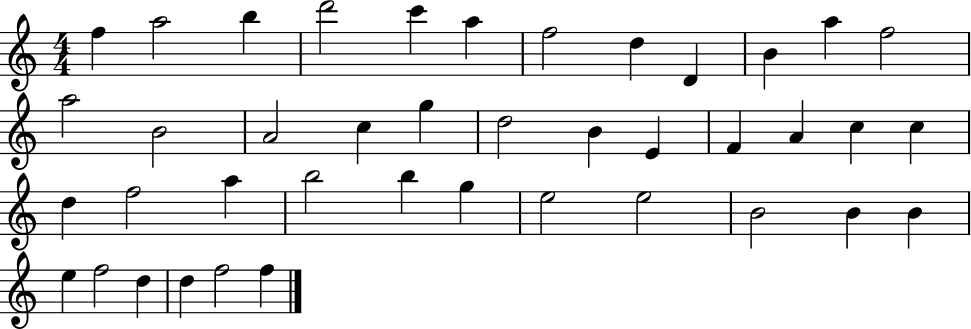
X:1
T:
M:4/4
L:1/8
K:C
f2 a4 b2 | d'4 c'2 a2 | f4 d2 D2 | B2 a2 f4 |
a4 B4 | A4 c2 g2 | d4 B2 E2 | F2 A2 c2 c2 |
d2 f4 a2 | b4 b2 g2 | e4 e4 | B4 B2 B2 |
e2 f4 d2 | d2 f4 f2 |]